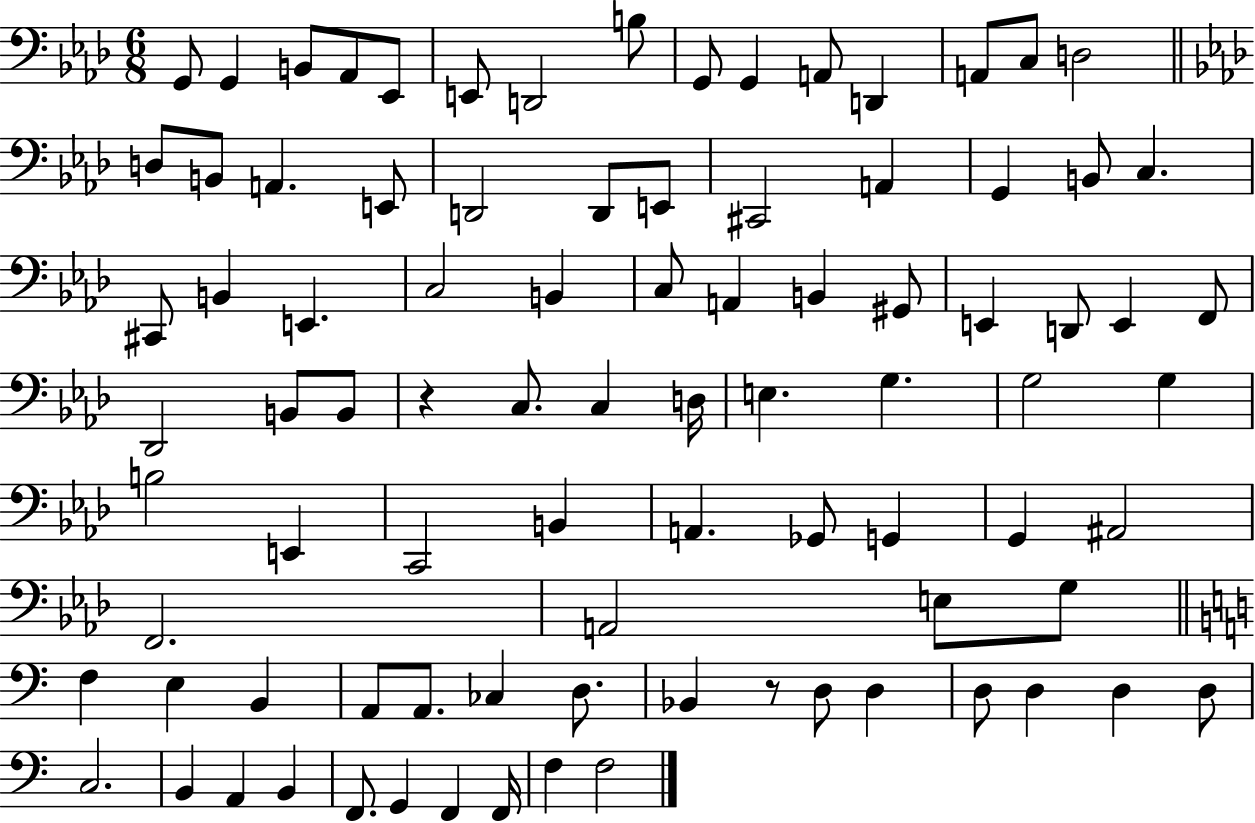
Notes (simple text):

G2/e G2/q B2/e Ab2/e Eb2/e E2/e D2/h B3/e G2/e G2/q A2/e D2/q A2/e C3/e D3/h D3/e B2/e A2/q. E2/e D2/h D2/e E2/e C#2/h A2/q G2/q B2/e C3/q. C#2/e B2/q E2/q. C3/h B2/q C3/e A2/q B2/q G#2/e E2/q D2/e E2/q F2/e Db2/h B2/e B2/e R/q C3/e. C3/q D3/s E3/q. G3/q. G3/h G3/q B3/h E2/q C2/h B2/q A2/q. Gb2/e G2/q G2/q A#2/h F2/h. A2/h E3/e G3/e F3/q E3/q B2/q A2/e A2/e. Cb3/q D3/e. Bb2/q R/e D3/e D3/q D3/e D3/q D3/q D3/e C3/h. B2/q A2/q B2/q F2/e. G2/q F2/q F2/s F3/q F3/h